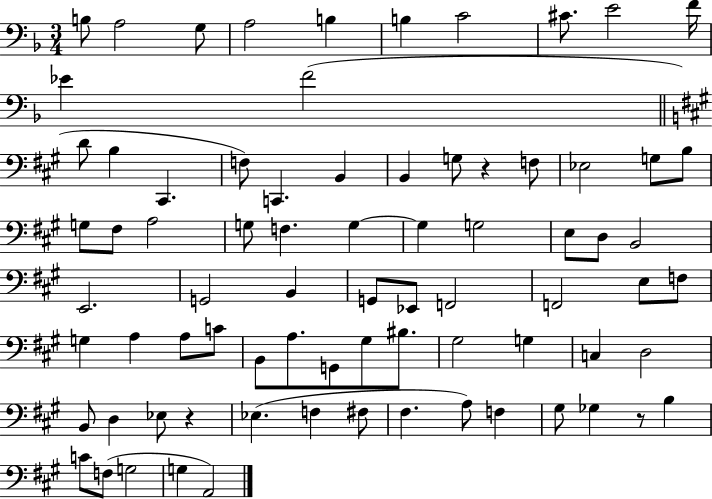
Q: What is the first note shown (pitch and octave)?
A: B3